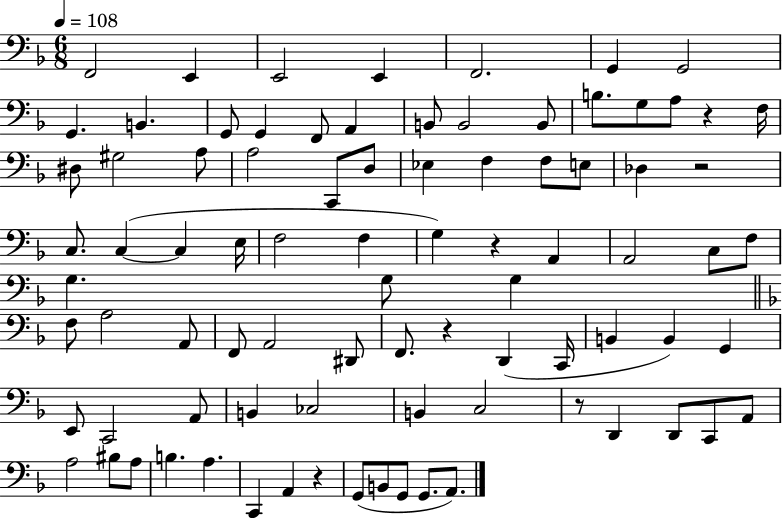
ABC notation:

X:1
T:
M:6/8
L:1/8
Q:1/4=108
K:F clef=bass
F,,4 E,,2 | E,,4 E,,2 | F,,6 | G,,2 G,,4 |
G,,3 =B,,3 | G,, G,,2 F,, A,,2 | =B,, =B,,4 =B,, | =B,3/2 G, A, z2 F,/2 |
^D, ^G,4 A, | A,4 C,, D, | _E,2 F,2 F, =E, | _D,2 z4 |
C,3/2 (C,2- C,2 E,/2 | F,4 F,2 | G,2) z2 A,,2 | A,,4 C, F, |
G,3 G, G,2 ||
K:F clef=bass
F, A,4 A,, | F,, A,,4 ^D,, | F,,3/2 z2 (D,,2 C,,/2 | =B,,2 =B,,2) G,,2 |
E,, C,,4 A,, | =B,,2 _C,4 | =B,,2 C,4 | z D,,2 D,, C,, A,, |
A,4 ^B, A, | =B,3 A,3 | C,,2 A,,2 z2 | (G,, =B,, G,, G,,3/2 A,,3/2) |]